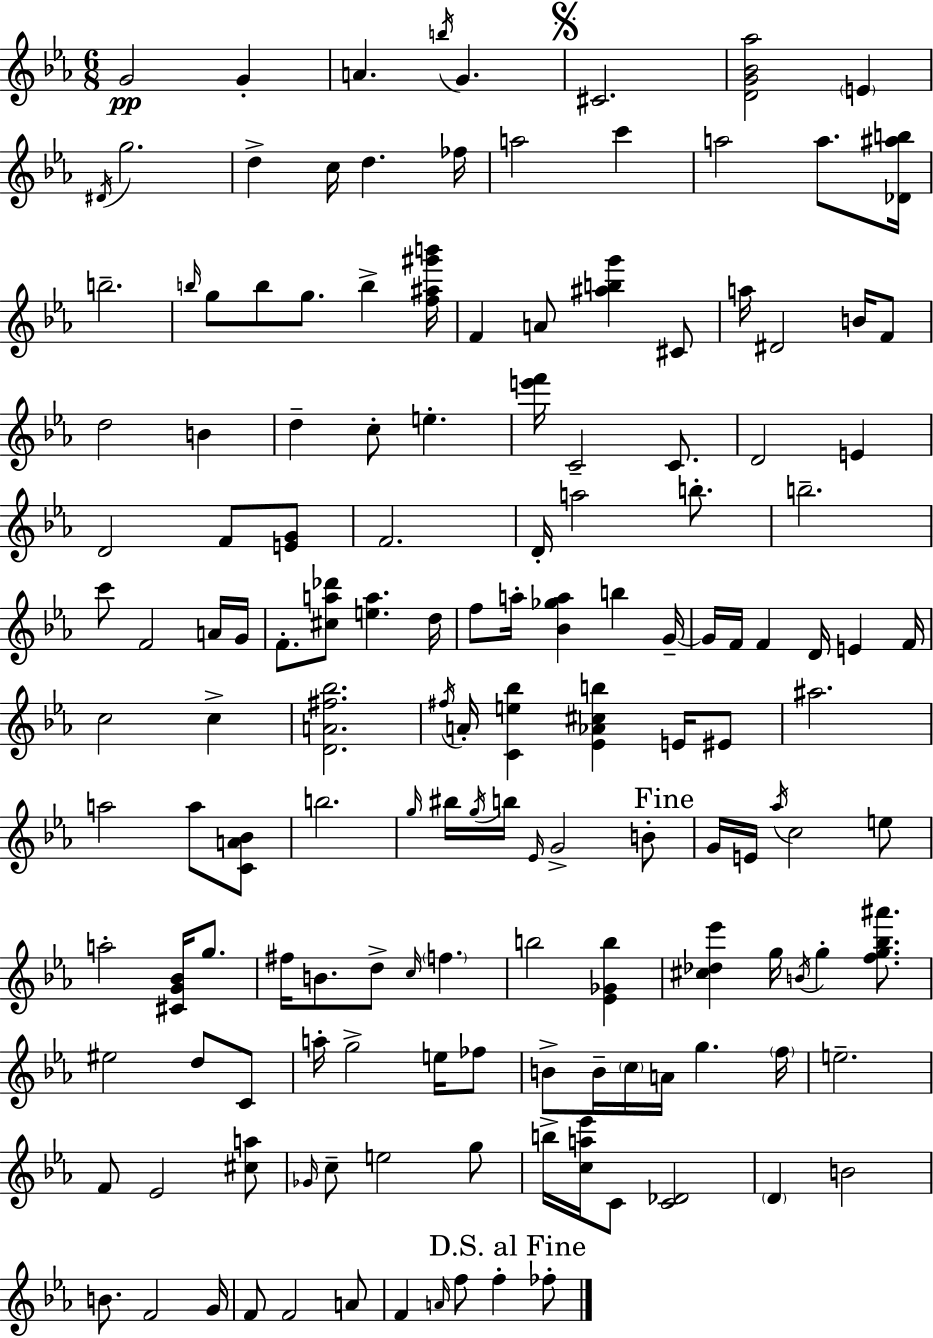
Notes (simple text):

G4/h G4/q A4/q. {B5/s} G4/q. C#4/h. [D4,G4,Bb4,Ab5]/h E4/q {D#4/s} G5/h. D5/q C5/s D5/q. Fb5/s A5/h C6/q A5/h A5/e. [Db4,A#5,B5]/s B5/h. {B5/s} G5/e B5/e G5/e. B5/q [F5,A#5,G#6,B6]/s F4/q A4/e [A#5,B5,G6]/q C#4/e A5/s D#4/h B4/s F4/e D5/h B4/q D5/q C5/e E5/q. [E6,F6]/s C4/h C4/e. D4/h E4/q D4/h F4/e [E4,G4]/e F4/h. D4/s A5/h B5/e. B5/h. C6/e F4/h A4/s G4/s F4/e. [C#5,A5,Db6]/e [E5,A5]/q. D5/s F5/e A5/s [Bb4,Gb5,A5]/q B5/q G4/s G4/s F4/s F4/q D4/s E4/q F4/s C5/h C5/q [D4,A4,F#5,Bb5]/h. {F#5/s} A4/s [C4,E5,Bb5]/q [Eb4,Ab4,C#5,B5]/q E4/s E#4/e A#5/h. A5/h A5/e [C4,A4,Bb4]/e B5/h. {G5/s} B#5/s {G5/s} B5/s {Eb4/s} G4/h B4/e G4/s E4/s {Ab5/s} C5/h E5/e A5/h [C#4,G4,Bb4]/s G5/e. F#5/s B4/e. D5/e {C5/s} F5/q. B5/h [Eb4,Gb4,B5]/q [C#5,Db5,Eb6]/q G5/s {B4/s} G5/q [F5,G5,Bb5,A#6]/e. E#5/h D5/e C4/e A5/s G5/h E5/s Fb5/e B4/e B4/s C5/s A4/s G5/q. F5/s E5/h. F4/e Eb4/h [C#5,A5]/e {Gb4/s} C5/e E5/h G5/e B5/s [C5,A5,Eb6]/s C4/e [C4,Db4]/h D4/q B4/h B4/e. F4/h G4/s F4/e F4/h A4/e F4/q {A4/s} F5/e F5/q Fb5/e